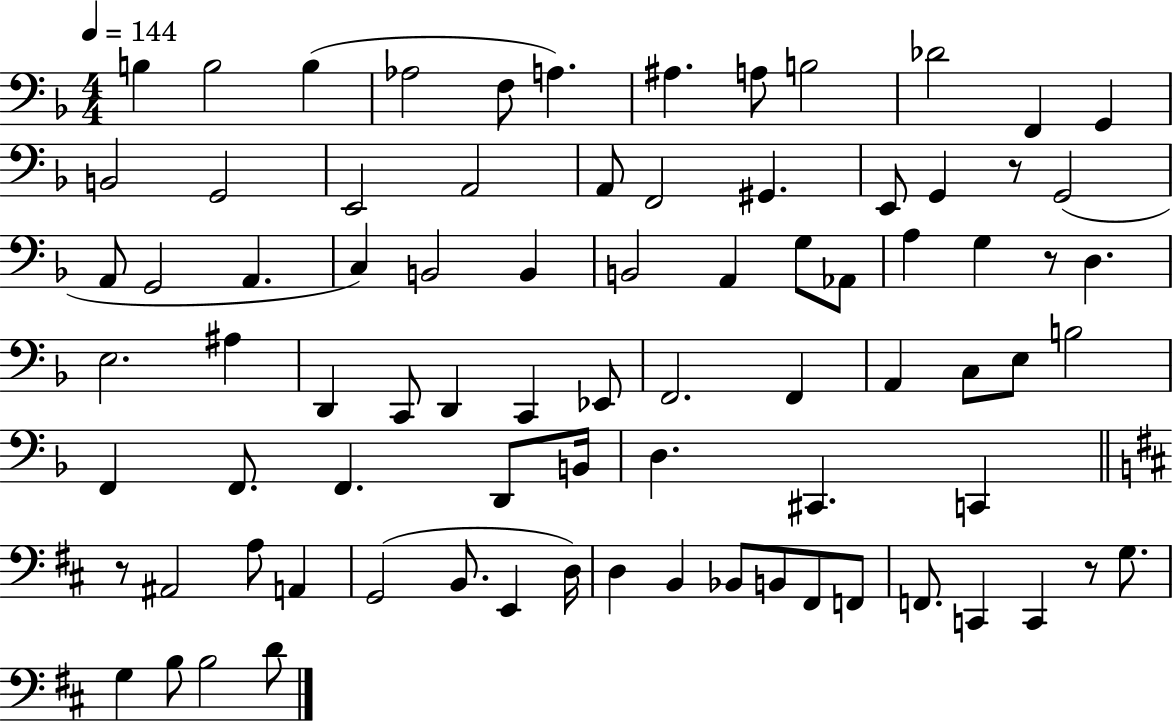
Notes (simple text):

B3/q B3/h B3/q Ab3/h F3/e A3/q. A#3/q. A3/e B3/h Db4/h F2/q G2/q B2/h G2/h E2/h A2/h A2/e F2/h G#2/q. E2/e G2/q R/e G2/h A2/e G2/h A2/q. C3/q B2/h B2/q B2/h A2/q G3/e Ab2/e A3/q G3/q R/e D3/q. E3/h. A#3/q D2/q C2/e D2/q C2/q Eb2/e F2/h. F2/q A2/q C3/e E3/e B3/h F2/q F2/e. F2/q. D2/e B2/s D3/q. C#2/q. C2/q R/e A#2/h A3/e A2/q G2/h B2/e. E2/q D3/s D3/q B2/q Bb2/e B2/e F#2/e F2/e F2/e. C2/q C2/q R/e G3/e. G3/q B3/e B3/h D4/e